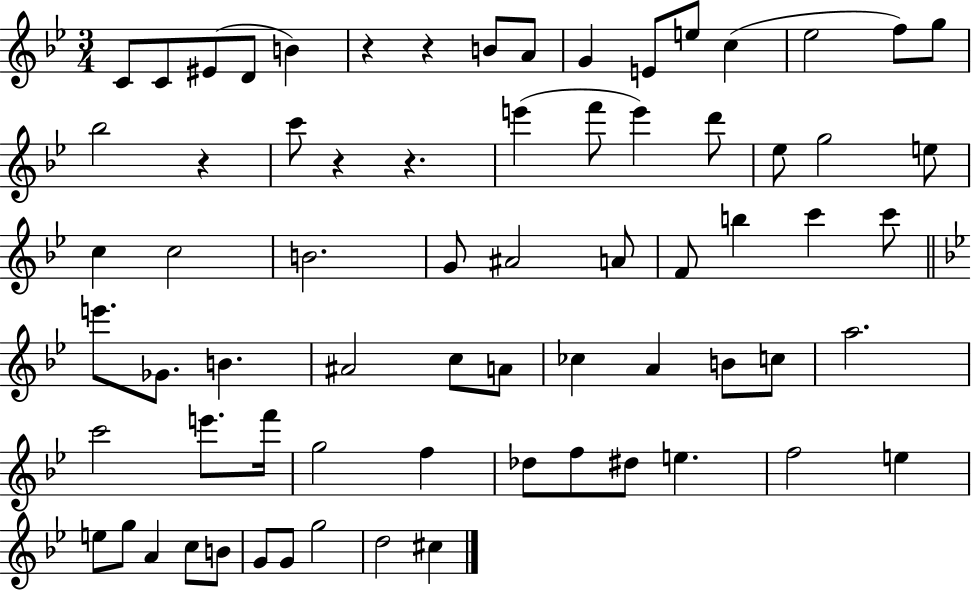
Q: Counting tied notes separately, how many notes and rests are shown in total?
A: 70